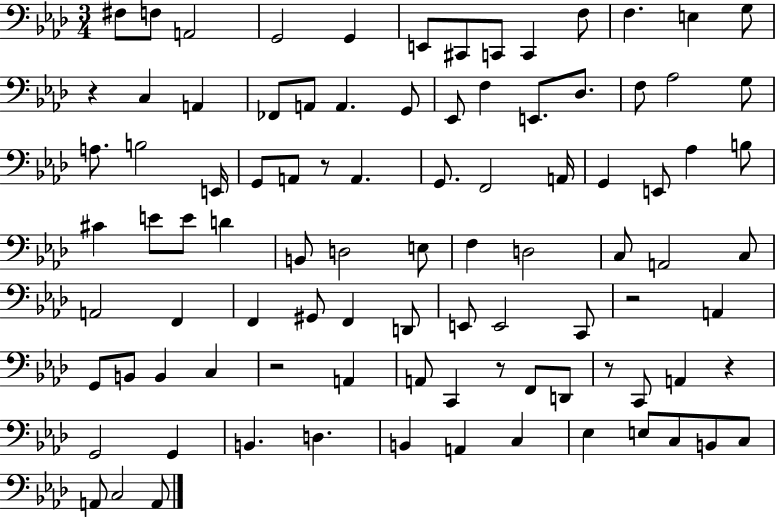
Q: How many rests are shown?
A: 7